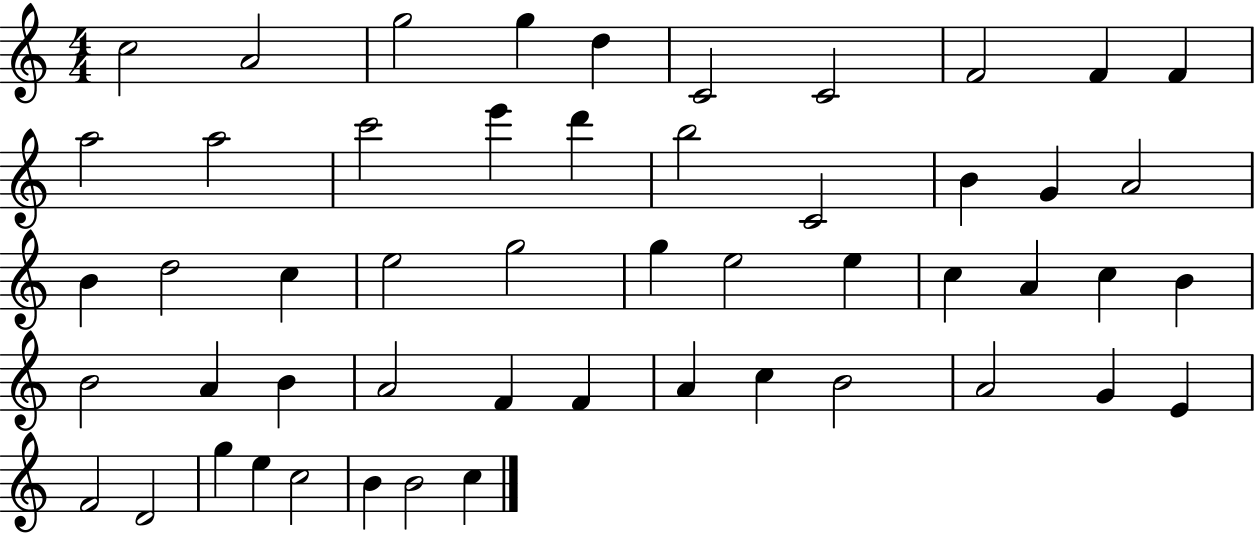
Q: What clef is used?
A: treble